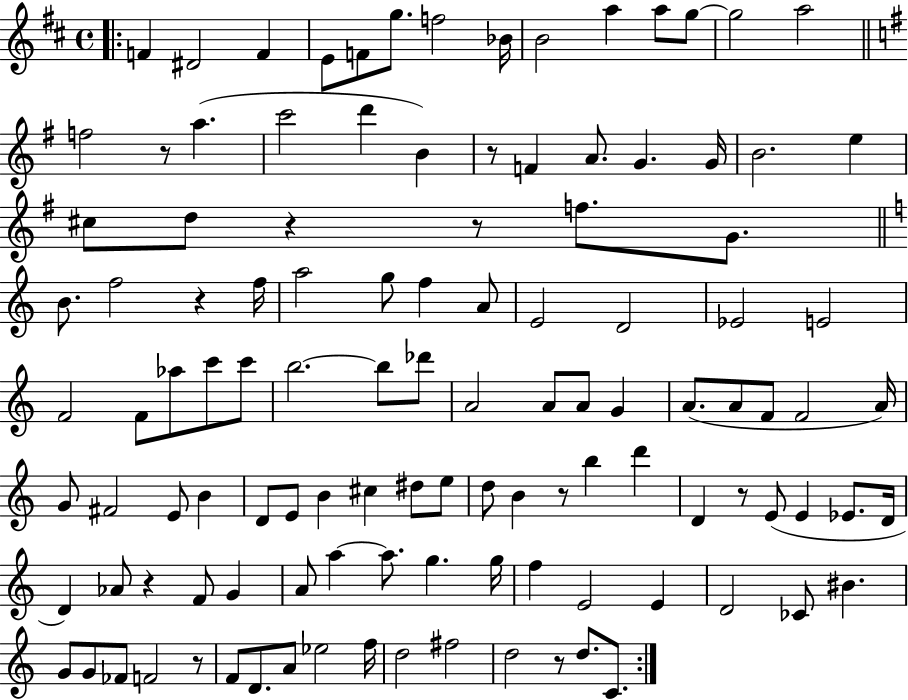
F4/q D#4/h F4/q E4/e F4/e G5/e. F5/h Bb4/s B4/h A5/q A5/e G5/e G5/h A5/h F5/h R/e A5/q. C6/h D6/q B4/q R/e F4/q A4/e. G4/q. G4/s B4/h. E5/q C#5/e D5/e R/q R/e F5/e. G4/e. B4/e. F5/h R/q F5/s A5/h G5/e F5/q A4/e E4/h D4/h Eb4/h E4/h F4/h F4/e Ab5/e C6/e C6/e B5/h. B5/e Db6/e A4/h A4/e A4/e G4/q A4/e. A4/e F4/e F4/h A4/s G4/e F#4/h E4/e B4/q D4/e E4/e B4/q C#5/q D#5/e E5/e D5/e B4/q R/e B5/q D6/q D4/q R/e E4/e E4/q Eb4/e. D4/s D4/q Ab4/e R/q F4/e G4/q A4/e A5/q A5/e. G5/q. G5/s F5/q E4/h E4/q D4/h Cb4/e B#4/q. G4/e G4/e Fb4/e F4/h R/e F4/e D4/e. A4/e Eb5/h F5/s D5/h F#5/h D5/h R/e D5/e. C4/e.